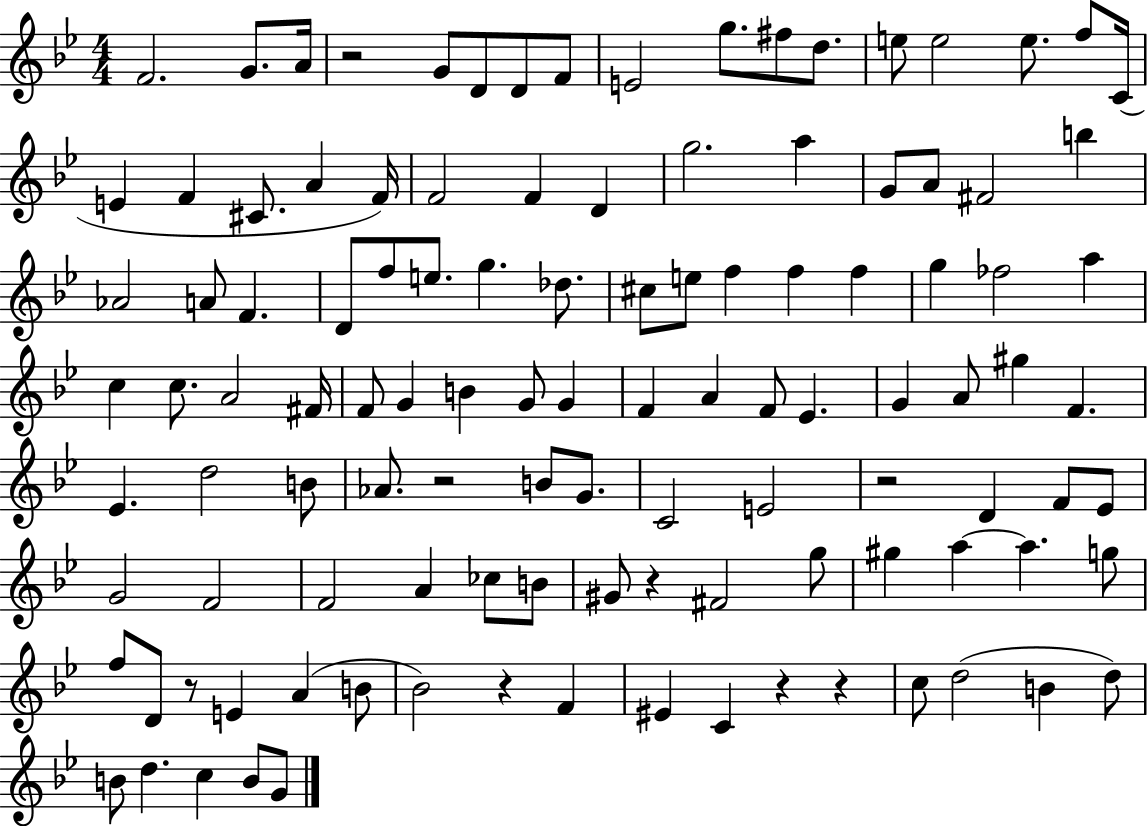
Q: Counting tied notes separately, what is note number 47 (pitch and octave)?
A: C5